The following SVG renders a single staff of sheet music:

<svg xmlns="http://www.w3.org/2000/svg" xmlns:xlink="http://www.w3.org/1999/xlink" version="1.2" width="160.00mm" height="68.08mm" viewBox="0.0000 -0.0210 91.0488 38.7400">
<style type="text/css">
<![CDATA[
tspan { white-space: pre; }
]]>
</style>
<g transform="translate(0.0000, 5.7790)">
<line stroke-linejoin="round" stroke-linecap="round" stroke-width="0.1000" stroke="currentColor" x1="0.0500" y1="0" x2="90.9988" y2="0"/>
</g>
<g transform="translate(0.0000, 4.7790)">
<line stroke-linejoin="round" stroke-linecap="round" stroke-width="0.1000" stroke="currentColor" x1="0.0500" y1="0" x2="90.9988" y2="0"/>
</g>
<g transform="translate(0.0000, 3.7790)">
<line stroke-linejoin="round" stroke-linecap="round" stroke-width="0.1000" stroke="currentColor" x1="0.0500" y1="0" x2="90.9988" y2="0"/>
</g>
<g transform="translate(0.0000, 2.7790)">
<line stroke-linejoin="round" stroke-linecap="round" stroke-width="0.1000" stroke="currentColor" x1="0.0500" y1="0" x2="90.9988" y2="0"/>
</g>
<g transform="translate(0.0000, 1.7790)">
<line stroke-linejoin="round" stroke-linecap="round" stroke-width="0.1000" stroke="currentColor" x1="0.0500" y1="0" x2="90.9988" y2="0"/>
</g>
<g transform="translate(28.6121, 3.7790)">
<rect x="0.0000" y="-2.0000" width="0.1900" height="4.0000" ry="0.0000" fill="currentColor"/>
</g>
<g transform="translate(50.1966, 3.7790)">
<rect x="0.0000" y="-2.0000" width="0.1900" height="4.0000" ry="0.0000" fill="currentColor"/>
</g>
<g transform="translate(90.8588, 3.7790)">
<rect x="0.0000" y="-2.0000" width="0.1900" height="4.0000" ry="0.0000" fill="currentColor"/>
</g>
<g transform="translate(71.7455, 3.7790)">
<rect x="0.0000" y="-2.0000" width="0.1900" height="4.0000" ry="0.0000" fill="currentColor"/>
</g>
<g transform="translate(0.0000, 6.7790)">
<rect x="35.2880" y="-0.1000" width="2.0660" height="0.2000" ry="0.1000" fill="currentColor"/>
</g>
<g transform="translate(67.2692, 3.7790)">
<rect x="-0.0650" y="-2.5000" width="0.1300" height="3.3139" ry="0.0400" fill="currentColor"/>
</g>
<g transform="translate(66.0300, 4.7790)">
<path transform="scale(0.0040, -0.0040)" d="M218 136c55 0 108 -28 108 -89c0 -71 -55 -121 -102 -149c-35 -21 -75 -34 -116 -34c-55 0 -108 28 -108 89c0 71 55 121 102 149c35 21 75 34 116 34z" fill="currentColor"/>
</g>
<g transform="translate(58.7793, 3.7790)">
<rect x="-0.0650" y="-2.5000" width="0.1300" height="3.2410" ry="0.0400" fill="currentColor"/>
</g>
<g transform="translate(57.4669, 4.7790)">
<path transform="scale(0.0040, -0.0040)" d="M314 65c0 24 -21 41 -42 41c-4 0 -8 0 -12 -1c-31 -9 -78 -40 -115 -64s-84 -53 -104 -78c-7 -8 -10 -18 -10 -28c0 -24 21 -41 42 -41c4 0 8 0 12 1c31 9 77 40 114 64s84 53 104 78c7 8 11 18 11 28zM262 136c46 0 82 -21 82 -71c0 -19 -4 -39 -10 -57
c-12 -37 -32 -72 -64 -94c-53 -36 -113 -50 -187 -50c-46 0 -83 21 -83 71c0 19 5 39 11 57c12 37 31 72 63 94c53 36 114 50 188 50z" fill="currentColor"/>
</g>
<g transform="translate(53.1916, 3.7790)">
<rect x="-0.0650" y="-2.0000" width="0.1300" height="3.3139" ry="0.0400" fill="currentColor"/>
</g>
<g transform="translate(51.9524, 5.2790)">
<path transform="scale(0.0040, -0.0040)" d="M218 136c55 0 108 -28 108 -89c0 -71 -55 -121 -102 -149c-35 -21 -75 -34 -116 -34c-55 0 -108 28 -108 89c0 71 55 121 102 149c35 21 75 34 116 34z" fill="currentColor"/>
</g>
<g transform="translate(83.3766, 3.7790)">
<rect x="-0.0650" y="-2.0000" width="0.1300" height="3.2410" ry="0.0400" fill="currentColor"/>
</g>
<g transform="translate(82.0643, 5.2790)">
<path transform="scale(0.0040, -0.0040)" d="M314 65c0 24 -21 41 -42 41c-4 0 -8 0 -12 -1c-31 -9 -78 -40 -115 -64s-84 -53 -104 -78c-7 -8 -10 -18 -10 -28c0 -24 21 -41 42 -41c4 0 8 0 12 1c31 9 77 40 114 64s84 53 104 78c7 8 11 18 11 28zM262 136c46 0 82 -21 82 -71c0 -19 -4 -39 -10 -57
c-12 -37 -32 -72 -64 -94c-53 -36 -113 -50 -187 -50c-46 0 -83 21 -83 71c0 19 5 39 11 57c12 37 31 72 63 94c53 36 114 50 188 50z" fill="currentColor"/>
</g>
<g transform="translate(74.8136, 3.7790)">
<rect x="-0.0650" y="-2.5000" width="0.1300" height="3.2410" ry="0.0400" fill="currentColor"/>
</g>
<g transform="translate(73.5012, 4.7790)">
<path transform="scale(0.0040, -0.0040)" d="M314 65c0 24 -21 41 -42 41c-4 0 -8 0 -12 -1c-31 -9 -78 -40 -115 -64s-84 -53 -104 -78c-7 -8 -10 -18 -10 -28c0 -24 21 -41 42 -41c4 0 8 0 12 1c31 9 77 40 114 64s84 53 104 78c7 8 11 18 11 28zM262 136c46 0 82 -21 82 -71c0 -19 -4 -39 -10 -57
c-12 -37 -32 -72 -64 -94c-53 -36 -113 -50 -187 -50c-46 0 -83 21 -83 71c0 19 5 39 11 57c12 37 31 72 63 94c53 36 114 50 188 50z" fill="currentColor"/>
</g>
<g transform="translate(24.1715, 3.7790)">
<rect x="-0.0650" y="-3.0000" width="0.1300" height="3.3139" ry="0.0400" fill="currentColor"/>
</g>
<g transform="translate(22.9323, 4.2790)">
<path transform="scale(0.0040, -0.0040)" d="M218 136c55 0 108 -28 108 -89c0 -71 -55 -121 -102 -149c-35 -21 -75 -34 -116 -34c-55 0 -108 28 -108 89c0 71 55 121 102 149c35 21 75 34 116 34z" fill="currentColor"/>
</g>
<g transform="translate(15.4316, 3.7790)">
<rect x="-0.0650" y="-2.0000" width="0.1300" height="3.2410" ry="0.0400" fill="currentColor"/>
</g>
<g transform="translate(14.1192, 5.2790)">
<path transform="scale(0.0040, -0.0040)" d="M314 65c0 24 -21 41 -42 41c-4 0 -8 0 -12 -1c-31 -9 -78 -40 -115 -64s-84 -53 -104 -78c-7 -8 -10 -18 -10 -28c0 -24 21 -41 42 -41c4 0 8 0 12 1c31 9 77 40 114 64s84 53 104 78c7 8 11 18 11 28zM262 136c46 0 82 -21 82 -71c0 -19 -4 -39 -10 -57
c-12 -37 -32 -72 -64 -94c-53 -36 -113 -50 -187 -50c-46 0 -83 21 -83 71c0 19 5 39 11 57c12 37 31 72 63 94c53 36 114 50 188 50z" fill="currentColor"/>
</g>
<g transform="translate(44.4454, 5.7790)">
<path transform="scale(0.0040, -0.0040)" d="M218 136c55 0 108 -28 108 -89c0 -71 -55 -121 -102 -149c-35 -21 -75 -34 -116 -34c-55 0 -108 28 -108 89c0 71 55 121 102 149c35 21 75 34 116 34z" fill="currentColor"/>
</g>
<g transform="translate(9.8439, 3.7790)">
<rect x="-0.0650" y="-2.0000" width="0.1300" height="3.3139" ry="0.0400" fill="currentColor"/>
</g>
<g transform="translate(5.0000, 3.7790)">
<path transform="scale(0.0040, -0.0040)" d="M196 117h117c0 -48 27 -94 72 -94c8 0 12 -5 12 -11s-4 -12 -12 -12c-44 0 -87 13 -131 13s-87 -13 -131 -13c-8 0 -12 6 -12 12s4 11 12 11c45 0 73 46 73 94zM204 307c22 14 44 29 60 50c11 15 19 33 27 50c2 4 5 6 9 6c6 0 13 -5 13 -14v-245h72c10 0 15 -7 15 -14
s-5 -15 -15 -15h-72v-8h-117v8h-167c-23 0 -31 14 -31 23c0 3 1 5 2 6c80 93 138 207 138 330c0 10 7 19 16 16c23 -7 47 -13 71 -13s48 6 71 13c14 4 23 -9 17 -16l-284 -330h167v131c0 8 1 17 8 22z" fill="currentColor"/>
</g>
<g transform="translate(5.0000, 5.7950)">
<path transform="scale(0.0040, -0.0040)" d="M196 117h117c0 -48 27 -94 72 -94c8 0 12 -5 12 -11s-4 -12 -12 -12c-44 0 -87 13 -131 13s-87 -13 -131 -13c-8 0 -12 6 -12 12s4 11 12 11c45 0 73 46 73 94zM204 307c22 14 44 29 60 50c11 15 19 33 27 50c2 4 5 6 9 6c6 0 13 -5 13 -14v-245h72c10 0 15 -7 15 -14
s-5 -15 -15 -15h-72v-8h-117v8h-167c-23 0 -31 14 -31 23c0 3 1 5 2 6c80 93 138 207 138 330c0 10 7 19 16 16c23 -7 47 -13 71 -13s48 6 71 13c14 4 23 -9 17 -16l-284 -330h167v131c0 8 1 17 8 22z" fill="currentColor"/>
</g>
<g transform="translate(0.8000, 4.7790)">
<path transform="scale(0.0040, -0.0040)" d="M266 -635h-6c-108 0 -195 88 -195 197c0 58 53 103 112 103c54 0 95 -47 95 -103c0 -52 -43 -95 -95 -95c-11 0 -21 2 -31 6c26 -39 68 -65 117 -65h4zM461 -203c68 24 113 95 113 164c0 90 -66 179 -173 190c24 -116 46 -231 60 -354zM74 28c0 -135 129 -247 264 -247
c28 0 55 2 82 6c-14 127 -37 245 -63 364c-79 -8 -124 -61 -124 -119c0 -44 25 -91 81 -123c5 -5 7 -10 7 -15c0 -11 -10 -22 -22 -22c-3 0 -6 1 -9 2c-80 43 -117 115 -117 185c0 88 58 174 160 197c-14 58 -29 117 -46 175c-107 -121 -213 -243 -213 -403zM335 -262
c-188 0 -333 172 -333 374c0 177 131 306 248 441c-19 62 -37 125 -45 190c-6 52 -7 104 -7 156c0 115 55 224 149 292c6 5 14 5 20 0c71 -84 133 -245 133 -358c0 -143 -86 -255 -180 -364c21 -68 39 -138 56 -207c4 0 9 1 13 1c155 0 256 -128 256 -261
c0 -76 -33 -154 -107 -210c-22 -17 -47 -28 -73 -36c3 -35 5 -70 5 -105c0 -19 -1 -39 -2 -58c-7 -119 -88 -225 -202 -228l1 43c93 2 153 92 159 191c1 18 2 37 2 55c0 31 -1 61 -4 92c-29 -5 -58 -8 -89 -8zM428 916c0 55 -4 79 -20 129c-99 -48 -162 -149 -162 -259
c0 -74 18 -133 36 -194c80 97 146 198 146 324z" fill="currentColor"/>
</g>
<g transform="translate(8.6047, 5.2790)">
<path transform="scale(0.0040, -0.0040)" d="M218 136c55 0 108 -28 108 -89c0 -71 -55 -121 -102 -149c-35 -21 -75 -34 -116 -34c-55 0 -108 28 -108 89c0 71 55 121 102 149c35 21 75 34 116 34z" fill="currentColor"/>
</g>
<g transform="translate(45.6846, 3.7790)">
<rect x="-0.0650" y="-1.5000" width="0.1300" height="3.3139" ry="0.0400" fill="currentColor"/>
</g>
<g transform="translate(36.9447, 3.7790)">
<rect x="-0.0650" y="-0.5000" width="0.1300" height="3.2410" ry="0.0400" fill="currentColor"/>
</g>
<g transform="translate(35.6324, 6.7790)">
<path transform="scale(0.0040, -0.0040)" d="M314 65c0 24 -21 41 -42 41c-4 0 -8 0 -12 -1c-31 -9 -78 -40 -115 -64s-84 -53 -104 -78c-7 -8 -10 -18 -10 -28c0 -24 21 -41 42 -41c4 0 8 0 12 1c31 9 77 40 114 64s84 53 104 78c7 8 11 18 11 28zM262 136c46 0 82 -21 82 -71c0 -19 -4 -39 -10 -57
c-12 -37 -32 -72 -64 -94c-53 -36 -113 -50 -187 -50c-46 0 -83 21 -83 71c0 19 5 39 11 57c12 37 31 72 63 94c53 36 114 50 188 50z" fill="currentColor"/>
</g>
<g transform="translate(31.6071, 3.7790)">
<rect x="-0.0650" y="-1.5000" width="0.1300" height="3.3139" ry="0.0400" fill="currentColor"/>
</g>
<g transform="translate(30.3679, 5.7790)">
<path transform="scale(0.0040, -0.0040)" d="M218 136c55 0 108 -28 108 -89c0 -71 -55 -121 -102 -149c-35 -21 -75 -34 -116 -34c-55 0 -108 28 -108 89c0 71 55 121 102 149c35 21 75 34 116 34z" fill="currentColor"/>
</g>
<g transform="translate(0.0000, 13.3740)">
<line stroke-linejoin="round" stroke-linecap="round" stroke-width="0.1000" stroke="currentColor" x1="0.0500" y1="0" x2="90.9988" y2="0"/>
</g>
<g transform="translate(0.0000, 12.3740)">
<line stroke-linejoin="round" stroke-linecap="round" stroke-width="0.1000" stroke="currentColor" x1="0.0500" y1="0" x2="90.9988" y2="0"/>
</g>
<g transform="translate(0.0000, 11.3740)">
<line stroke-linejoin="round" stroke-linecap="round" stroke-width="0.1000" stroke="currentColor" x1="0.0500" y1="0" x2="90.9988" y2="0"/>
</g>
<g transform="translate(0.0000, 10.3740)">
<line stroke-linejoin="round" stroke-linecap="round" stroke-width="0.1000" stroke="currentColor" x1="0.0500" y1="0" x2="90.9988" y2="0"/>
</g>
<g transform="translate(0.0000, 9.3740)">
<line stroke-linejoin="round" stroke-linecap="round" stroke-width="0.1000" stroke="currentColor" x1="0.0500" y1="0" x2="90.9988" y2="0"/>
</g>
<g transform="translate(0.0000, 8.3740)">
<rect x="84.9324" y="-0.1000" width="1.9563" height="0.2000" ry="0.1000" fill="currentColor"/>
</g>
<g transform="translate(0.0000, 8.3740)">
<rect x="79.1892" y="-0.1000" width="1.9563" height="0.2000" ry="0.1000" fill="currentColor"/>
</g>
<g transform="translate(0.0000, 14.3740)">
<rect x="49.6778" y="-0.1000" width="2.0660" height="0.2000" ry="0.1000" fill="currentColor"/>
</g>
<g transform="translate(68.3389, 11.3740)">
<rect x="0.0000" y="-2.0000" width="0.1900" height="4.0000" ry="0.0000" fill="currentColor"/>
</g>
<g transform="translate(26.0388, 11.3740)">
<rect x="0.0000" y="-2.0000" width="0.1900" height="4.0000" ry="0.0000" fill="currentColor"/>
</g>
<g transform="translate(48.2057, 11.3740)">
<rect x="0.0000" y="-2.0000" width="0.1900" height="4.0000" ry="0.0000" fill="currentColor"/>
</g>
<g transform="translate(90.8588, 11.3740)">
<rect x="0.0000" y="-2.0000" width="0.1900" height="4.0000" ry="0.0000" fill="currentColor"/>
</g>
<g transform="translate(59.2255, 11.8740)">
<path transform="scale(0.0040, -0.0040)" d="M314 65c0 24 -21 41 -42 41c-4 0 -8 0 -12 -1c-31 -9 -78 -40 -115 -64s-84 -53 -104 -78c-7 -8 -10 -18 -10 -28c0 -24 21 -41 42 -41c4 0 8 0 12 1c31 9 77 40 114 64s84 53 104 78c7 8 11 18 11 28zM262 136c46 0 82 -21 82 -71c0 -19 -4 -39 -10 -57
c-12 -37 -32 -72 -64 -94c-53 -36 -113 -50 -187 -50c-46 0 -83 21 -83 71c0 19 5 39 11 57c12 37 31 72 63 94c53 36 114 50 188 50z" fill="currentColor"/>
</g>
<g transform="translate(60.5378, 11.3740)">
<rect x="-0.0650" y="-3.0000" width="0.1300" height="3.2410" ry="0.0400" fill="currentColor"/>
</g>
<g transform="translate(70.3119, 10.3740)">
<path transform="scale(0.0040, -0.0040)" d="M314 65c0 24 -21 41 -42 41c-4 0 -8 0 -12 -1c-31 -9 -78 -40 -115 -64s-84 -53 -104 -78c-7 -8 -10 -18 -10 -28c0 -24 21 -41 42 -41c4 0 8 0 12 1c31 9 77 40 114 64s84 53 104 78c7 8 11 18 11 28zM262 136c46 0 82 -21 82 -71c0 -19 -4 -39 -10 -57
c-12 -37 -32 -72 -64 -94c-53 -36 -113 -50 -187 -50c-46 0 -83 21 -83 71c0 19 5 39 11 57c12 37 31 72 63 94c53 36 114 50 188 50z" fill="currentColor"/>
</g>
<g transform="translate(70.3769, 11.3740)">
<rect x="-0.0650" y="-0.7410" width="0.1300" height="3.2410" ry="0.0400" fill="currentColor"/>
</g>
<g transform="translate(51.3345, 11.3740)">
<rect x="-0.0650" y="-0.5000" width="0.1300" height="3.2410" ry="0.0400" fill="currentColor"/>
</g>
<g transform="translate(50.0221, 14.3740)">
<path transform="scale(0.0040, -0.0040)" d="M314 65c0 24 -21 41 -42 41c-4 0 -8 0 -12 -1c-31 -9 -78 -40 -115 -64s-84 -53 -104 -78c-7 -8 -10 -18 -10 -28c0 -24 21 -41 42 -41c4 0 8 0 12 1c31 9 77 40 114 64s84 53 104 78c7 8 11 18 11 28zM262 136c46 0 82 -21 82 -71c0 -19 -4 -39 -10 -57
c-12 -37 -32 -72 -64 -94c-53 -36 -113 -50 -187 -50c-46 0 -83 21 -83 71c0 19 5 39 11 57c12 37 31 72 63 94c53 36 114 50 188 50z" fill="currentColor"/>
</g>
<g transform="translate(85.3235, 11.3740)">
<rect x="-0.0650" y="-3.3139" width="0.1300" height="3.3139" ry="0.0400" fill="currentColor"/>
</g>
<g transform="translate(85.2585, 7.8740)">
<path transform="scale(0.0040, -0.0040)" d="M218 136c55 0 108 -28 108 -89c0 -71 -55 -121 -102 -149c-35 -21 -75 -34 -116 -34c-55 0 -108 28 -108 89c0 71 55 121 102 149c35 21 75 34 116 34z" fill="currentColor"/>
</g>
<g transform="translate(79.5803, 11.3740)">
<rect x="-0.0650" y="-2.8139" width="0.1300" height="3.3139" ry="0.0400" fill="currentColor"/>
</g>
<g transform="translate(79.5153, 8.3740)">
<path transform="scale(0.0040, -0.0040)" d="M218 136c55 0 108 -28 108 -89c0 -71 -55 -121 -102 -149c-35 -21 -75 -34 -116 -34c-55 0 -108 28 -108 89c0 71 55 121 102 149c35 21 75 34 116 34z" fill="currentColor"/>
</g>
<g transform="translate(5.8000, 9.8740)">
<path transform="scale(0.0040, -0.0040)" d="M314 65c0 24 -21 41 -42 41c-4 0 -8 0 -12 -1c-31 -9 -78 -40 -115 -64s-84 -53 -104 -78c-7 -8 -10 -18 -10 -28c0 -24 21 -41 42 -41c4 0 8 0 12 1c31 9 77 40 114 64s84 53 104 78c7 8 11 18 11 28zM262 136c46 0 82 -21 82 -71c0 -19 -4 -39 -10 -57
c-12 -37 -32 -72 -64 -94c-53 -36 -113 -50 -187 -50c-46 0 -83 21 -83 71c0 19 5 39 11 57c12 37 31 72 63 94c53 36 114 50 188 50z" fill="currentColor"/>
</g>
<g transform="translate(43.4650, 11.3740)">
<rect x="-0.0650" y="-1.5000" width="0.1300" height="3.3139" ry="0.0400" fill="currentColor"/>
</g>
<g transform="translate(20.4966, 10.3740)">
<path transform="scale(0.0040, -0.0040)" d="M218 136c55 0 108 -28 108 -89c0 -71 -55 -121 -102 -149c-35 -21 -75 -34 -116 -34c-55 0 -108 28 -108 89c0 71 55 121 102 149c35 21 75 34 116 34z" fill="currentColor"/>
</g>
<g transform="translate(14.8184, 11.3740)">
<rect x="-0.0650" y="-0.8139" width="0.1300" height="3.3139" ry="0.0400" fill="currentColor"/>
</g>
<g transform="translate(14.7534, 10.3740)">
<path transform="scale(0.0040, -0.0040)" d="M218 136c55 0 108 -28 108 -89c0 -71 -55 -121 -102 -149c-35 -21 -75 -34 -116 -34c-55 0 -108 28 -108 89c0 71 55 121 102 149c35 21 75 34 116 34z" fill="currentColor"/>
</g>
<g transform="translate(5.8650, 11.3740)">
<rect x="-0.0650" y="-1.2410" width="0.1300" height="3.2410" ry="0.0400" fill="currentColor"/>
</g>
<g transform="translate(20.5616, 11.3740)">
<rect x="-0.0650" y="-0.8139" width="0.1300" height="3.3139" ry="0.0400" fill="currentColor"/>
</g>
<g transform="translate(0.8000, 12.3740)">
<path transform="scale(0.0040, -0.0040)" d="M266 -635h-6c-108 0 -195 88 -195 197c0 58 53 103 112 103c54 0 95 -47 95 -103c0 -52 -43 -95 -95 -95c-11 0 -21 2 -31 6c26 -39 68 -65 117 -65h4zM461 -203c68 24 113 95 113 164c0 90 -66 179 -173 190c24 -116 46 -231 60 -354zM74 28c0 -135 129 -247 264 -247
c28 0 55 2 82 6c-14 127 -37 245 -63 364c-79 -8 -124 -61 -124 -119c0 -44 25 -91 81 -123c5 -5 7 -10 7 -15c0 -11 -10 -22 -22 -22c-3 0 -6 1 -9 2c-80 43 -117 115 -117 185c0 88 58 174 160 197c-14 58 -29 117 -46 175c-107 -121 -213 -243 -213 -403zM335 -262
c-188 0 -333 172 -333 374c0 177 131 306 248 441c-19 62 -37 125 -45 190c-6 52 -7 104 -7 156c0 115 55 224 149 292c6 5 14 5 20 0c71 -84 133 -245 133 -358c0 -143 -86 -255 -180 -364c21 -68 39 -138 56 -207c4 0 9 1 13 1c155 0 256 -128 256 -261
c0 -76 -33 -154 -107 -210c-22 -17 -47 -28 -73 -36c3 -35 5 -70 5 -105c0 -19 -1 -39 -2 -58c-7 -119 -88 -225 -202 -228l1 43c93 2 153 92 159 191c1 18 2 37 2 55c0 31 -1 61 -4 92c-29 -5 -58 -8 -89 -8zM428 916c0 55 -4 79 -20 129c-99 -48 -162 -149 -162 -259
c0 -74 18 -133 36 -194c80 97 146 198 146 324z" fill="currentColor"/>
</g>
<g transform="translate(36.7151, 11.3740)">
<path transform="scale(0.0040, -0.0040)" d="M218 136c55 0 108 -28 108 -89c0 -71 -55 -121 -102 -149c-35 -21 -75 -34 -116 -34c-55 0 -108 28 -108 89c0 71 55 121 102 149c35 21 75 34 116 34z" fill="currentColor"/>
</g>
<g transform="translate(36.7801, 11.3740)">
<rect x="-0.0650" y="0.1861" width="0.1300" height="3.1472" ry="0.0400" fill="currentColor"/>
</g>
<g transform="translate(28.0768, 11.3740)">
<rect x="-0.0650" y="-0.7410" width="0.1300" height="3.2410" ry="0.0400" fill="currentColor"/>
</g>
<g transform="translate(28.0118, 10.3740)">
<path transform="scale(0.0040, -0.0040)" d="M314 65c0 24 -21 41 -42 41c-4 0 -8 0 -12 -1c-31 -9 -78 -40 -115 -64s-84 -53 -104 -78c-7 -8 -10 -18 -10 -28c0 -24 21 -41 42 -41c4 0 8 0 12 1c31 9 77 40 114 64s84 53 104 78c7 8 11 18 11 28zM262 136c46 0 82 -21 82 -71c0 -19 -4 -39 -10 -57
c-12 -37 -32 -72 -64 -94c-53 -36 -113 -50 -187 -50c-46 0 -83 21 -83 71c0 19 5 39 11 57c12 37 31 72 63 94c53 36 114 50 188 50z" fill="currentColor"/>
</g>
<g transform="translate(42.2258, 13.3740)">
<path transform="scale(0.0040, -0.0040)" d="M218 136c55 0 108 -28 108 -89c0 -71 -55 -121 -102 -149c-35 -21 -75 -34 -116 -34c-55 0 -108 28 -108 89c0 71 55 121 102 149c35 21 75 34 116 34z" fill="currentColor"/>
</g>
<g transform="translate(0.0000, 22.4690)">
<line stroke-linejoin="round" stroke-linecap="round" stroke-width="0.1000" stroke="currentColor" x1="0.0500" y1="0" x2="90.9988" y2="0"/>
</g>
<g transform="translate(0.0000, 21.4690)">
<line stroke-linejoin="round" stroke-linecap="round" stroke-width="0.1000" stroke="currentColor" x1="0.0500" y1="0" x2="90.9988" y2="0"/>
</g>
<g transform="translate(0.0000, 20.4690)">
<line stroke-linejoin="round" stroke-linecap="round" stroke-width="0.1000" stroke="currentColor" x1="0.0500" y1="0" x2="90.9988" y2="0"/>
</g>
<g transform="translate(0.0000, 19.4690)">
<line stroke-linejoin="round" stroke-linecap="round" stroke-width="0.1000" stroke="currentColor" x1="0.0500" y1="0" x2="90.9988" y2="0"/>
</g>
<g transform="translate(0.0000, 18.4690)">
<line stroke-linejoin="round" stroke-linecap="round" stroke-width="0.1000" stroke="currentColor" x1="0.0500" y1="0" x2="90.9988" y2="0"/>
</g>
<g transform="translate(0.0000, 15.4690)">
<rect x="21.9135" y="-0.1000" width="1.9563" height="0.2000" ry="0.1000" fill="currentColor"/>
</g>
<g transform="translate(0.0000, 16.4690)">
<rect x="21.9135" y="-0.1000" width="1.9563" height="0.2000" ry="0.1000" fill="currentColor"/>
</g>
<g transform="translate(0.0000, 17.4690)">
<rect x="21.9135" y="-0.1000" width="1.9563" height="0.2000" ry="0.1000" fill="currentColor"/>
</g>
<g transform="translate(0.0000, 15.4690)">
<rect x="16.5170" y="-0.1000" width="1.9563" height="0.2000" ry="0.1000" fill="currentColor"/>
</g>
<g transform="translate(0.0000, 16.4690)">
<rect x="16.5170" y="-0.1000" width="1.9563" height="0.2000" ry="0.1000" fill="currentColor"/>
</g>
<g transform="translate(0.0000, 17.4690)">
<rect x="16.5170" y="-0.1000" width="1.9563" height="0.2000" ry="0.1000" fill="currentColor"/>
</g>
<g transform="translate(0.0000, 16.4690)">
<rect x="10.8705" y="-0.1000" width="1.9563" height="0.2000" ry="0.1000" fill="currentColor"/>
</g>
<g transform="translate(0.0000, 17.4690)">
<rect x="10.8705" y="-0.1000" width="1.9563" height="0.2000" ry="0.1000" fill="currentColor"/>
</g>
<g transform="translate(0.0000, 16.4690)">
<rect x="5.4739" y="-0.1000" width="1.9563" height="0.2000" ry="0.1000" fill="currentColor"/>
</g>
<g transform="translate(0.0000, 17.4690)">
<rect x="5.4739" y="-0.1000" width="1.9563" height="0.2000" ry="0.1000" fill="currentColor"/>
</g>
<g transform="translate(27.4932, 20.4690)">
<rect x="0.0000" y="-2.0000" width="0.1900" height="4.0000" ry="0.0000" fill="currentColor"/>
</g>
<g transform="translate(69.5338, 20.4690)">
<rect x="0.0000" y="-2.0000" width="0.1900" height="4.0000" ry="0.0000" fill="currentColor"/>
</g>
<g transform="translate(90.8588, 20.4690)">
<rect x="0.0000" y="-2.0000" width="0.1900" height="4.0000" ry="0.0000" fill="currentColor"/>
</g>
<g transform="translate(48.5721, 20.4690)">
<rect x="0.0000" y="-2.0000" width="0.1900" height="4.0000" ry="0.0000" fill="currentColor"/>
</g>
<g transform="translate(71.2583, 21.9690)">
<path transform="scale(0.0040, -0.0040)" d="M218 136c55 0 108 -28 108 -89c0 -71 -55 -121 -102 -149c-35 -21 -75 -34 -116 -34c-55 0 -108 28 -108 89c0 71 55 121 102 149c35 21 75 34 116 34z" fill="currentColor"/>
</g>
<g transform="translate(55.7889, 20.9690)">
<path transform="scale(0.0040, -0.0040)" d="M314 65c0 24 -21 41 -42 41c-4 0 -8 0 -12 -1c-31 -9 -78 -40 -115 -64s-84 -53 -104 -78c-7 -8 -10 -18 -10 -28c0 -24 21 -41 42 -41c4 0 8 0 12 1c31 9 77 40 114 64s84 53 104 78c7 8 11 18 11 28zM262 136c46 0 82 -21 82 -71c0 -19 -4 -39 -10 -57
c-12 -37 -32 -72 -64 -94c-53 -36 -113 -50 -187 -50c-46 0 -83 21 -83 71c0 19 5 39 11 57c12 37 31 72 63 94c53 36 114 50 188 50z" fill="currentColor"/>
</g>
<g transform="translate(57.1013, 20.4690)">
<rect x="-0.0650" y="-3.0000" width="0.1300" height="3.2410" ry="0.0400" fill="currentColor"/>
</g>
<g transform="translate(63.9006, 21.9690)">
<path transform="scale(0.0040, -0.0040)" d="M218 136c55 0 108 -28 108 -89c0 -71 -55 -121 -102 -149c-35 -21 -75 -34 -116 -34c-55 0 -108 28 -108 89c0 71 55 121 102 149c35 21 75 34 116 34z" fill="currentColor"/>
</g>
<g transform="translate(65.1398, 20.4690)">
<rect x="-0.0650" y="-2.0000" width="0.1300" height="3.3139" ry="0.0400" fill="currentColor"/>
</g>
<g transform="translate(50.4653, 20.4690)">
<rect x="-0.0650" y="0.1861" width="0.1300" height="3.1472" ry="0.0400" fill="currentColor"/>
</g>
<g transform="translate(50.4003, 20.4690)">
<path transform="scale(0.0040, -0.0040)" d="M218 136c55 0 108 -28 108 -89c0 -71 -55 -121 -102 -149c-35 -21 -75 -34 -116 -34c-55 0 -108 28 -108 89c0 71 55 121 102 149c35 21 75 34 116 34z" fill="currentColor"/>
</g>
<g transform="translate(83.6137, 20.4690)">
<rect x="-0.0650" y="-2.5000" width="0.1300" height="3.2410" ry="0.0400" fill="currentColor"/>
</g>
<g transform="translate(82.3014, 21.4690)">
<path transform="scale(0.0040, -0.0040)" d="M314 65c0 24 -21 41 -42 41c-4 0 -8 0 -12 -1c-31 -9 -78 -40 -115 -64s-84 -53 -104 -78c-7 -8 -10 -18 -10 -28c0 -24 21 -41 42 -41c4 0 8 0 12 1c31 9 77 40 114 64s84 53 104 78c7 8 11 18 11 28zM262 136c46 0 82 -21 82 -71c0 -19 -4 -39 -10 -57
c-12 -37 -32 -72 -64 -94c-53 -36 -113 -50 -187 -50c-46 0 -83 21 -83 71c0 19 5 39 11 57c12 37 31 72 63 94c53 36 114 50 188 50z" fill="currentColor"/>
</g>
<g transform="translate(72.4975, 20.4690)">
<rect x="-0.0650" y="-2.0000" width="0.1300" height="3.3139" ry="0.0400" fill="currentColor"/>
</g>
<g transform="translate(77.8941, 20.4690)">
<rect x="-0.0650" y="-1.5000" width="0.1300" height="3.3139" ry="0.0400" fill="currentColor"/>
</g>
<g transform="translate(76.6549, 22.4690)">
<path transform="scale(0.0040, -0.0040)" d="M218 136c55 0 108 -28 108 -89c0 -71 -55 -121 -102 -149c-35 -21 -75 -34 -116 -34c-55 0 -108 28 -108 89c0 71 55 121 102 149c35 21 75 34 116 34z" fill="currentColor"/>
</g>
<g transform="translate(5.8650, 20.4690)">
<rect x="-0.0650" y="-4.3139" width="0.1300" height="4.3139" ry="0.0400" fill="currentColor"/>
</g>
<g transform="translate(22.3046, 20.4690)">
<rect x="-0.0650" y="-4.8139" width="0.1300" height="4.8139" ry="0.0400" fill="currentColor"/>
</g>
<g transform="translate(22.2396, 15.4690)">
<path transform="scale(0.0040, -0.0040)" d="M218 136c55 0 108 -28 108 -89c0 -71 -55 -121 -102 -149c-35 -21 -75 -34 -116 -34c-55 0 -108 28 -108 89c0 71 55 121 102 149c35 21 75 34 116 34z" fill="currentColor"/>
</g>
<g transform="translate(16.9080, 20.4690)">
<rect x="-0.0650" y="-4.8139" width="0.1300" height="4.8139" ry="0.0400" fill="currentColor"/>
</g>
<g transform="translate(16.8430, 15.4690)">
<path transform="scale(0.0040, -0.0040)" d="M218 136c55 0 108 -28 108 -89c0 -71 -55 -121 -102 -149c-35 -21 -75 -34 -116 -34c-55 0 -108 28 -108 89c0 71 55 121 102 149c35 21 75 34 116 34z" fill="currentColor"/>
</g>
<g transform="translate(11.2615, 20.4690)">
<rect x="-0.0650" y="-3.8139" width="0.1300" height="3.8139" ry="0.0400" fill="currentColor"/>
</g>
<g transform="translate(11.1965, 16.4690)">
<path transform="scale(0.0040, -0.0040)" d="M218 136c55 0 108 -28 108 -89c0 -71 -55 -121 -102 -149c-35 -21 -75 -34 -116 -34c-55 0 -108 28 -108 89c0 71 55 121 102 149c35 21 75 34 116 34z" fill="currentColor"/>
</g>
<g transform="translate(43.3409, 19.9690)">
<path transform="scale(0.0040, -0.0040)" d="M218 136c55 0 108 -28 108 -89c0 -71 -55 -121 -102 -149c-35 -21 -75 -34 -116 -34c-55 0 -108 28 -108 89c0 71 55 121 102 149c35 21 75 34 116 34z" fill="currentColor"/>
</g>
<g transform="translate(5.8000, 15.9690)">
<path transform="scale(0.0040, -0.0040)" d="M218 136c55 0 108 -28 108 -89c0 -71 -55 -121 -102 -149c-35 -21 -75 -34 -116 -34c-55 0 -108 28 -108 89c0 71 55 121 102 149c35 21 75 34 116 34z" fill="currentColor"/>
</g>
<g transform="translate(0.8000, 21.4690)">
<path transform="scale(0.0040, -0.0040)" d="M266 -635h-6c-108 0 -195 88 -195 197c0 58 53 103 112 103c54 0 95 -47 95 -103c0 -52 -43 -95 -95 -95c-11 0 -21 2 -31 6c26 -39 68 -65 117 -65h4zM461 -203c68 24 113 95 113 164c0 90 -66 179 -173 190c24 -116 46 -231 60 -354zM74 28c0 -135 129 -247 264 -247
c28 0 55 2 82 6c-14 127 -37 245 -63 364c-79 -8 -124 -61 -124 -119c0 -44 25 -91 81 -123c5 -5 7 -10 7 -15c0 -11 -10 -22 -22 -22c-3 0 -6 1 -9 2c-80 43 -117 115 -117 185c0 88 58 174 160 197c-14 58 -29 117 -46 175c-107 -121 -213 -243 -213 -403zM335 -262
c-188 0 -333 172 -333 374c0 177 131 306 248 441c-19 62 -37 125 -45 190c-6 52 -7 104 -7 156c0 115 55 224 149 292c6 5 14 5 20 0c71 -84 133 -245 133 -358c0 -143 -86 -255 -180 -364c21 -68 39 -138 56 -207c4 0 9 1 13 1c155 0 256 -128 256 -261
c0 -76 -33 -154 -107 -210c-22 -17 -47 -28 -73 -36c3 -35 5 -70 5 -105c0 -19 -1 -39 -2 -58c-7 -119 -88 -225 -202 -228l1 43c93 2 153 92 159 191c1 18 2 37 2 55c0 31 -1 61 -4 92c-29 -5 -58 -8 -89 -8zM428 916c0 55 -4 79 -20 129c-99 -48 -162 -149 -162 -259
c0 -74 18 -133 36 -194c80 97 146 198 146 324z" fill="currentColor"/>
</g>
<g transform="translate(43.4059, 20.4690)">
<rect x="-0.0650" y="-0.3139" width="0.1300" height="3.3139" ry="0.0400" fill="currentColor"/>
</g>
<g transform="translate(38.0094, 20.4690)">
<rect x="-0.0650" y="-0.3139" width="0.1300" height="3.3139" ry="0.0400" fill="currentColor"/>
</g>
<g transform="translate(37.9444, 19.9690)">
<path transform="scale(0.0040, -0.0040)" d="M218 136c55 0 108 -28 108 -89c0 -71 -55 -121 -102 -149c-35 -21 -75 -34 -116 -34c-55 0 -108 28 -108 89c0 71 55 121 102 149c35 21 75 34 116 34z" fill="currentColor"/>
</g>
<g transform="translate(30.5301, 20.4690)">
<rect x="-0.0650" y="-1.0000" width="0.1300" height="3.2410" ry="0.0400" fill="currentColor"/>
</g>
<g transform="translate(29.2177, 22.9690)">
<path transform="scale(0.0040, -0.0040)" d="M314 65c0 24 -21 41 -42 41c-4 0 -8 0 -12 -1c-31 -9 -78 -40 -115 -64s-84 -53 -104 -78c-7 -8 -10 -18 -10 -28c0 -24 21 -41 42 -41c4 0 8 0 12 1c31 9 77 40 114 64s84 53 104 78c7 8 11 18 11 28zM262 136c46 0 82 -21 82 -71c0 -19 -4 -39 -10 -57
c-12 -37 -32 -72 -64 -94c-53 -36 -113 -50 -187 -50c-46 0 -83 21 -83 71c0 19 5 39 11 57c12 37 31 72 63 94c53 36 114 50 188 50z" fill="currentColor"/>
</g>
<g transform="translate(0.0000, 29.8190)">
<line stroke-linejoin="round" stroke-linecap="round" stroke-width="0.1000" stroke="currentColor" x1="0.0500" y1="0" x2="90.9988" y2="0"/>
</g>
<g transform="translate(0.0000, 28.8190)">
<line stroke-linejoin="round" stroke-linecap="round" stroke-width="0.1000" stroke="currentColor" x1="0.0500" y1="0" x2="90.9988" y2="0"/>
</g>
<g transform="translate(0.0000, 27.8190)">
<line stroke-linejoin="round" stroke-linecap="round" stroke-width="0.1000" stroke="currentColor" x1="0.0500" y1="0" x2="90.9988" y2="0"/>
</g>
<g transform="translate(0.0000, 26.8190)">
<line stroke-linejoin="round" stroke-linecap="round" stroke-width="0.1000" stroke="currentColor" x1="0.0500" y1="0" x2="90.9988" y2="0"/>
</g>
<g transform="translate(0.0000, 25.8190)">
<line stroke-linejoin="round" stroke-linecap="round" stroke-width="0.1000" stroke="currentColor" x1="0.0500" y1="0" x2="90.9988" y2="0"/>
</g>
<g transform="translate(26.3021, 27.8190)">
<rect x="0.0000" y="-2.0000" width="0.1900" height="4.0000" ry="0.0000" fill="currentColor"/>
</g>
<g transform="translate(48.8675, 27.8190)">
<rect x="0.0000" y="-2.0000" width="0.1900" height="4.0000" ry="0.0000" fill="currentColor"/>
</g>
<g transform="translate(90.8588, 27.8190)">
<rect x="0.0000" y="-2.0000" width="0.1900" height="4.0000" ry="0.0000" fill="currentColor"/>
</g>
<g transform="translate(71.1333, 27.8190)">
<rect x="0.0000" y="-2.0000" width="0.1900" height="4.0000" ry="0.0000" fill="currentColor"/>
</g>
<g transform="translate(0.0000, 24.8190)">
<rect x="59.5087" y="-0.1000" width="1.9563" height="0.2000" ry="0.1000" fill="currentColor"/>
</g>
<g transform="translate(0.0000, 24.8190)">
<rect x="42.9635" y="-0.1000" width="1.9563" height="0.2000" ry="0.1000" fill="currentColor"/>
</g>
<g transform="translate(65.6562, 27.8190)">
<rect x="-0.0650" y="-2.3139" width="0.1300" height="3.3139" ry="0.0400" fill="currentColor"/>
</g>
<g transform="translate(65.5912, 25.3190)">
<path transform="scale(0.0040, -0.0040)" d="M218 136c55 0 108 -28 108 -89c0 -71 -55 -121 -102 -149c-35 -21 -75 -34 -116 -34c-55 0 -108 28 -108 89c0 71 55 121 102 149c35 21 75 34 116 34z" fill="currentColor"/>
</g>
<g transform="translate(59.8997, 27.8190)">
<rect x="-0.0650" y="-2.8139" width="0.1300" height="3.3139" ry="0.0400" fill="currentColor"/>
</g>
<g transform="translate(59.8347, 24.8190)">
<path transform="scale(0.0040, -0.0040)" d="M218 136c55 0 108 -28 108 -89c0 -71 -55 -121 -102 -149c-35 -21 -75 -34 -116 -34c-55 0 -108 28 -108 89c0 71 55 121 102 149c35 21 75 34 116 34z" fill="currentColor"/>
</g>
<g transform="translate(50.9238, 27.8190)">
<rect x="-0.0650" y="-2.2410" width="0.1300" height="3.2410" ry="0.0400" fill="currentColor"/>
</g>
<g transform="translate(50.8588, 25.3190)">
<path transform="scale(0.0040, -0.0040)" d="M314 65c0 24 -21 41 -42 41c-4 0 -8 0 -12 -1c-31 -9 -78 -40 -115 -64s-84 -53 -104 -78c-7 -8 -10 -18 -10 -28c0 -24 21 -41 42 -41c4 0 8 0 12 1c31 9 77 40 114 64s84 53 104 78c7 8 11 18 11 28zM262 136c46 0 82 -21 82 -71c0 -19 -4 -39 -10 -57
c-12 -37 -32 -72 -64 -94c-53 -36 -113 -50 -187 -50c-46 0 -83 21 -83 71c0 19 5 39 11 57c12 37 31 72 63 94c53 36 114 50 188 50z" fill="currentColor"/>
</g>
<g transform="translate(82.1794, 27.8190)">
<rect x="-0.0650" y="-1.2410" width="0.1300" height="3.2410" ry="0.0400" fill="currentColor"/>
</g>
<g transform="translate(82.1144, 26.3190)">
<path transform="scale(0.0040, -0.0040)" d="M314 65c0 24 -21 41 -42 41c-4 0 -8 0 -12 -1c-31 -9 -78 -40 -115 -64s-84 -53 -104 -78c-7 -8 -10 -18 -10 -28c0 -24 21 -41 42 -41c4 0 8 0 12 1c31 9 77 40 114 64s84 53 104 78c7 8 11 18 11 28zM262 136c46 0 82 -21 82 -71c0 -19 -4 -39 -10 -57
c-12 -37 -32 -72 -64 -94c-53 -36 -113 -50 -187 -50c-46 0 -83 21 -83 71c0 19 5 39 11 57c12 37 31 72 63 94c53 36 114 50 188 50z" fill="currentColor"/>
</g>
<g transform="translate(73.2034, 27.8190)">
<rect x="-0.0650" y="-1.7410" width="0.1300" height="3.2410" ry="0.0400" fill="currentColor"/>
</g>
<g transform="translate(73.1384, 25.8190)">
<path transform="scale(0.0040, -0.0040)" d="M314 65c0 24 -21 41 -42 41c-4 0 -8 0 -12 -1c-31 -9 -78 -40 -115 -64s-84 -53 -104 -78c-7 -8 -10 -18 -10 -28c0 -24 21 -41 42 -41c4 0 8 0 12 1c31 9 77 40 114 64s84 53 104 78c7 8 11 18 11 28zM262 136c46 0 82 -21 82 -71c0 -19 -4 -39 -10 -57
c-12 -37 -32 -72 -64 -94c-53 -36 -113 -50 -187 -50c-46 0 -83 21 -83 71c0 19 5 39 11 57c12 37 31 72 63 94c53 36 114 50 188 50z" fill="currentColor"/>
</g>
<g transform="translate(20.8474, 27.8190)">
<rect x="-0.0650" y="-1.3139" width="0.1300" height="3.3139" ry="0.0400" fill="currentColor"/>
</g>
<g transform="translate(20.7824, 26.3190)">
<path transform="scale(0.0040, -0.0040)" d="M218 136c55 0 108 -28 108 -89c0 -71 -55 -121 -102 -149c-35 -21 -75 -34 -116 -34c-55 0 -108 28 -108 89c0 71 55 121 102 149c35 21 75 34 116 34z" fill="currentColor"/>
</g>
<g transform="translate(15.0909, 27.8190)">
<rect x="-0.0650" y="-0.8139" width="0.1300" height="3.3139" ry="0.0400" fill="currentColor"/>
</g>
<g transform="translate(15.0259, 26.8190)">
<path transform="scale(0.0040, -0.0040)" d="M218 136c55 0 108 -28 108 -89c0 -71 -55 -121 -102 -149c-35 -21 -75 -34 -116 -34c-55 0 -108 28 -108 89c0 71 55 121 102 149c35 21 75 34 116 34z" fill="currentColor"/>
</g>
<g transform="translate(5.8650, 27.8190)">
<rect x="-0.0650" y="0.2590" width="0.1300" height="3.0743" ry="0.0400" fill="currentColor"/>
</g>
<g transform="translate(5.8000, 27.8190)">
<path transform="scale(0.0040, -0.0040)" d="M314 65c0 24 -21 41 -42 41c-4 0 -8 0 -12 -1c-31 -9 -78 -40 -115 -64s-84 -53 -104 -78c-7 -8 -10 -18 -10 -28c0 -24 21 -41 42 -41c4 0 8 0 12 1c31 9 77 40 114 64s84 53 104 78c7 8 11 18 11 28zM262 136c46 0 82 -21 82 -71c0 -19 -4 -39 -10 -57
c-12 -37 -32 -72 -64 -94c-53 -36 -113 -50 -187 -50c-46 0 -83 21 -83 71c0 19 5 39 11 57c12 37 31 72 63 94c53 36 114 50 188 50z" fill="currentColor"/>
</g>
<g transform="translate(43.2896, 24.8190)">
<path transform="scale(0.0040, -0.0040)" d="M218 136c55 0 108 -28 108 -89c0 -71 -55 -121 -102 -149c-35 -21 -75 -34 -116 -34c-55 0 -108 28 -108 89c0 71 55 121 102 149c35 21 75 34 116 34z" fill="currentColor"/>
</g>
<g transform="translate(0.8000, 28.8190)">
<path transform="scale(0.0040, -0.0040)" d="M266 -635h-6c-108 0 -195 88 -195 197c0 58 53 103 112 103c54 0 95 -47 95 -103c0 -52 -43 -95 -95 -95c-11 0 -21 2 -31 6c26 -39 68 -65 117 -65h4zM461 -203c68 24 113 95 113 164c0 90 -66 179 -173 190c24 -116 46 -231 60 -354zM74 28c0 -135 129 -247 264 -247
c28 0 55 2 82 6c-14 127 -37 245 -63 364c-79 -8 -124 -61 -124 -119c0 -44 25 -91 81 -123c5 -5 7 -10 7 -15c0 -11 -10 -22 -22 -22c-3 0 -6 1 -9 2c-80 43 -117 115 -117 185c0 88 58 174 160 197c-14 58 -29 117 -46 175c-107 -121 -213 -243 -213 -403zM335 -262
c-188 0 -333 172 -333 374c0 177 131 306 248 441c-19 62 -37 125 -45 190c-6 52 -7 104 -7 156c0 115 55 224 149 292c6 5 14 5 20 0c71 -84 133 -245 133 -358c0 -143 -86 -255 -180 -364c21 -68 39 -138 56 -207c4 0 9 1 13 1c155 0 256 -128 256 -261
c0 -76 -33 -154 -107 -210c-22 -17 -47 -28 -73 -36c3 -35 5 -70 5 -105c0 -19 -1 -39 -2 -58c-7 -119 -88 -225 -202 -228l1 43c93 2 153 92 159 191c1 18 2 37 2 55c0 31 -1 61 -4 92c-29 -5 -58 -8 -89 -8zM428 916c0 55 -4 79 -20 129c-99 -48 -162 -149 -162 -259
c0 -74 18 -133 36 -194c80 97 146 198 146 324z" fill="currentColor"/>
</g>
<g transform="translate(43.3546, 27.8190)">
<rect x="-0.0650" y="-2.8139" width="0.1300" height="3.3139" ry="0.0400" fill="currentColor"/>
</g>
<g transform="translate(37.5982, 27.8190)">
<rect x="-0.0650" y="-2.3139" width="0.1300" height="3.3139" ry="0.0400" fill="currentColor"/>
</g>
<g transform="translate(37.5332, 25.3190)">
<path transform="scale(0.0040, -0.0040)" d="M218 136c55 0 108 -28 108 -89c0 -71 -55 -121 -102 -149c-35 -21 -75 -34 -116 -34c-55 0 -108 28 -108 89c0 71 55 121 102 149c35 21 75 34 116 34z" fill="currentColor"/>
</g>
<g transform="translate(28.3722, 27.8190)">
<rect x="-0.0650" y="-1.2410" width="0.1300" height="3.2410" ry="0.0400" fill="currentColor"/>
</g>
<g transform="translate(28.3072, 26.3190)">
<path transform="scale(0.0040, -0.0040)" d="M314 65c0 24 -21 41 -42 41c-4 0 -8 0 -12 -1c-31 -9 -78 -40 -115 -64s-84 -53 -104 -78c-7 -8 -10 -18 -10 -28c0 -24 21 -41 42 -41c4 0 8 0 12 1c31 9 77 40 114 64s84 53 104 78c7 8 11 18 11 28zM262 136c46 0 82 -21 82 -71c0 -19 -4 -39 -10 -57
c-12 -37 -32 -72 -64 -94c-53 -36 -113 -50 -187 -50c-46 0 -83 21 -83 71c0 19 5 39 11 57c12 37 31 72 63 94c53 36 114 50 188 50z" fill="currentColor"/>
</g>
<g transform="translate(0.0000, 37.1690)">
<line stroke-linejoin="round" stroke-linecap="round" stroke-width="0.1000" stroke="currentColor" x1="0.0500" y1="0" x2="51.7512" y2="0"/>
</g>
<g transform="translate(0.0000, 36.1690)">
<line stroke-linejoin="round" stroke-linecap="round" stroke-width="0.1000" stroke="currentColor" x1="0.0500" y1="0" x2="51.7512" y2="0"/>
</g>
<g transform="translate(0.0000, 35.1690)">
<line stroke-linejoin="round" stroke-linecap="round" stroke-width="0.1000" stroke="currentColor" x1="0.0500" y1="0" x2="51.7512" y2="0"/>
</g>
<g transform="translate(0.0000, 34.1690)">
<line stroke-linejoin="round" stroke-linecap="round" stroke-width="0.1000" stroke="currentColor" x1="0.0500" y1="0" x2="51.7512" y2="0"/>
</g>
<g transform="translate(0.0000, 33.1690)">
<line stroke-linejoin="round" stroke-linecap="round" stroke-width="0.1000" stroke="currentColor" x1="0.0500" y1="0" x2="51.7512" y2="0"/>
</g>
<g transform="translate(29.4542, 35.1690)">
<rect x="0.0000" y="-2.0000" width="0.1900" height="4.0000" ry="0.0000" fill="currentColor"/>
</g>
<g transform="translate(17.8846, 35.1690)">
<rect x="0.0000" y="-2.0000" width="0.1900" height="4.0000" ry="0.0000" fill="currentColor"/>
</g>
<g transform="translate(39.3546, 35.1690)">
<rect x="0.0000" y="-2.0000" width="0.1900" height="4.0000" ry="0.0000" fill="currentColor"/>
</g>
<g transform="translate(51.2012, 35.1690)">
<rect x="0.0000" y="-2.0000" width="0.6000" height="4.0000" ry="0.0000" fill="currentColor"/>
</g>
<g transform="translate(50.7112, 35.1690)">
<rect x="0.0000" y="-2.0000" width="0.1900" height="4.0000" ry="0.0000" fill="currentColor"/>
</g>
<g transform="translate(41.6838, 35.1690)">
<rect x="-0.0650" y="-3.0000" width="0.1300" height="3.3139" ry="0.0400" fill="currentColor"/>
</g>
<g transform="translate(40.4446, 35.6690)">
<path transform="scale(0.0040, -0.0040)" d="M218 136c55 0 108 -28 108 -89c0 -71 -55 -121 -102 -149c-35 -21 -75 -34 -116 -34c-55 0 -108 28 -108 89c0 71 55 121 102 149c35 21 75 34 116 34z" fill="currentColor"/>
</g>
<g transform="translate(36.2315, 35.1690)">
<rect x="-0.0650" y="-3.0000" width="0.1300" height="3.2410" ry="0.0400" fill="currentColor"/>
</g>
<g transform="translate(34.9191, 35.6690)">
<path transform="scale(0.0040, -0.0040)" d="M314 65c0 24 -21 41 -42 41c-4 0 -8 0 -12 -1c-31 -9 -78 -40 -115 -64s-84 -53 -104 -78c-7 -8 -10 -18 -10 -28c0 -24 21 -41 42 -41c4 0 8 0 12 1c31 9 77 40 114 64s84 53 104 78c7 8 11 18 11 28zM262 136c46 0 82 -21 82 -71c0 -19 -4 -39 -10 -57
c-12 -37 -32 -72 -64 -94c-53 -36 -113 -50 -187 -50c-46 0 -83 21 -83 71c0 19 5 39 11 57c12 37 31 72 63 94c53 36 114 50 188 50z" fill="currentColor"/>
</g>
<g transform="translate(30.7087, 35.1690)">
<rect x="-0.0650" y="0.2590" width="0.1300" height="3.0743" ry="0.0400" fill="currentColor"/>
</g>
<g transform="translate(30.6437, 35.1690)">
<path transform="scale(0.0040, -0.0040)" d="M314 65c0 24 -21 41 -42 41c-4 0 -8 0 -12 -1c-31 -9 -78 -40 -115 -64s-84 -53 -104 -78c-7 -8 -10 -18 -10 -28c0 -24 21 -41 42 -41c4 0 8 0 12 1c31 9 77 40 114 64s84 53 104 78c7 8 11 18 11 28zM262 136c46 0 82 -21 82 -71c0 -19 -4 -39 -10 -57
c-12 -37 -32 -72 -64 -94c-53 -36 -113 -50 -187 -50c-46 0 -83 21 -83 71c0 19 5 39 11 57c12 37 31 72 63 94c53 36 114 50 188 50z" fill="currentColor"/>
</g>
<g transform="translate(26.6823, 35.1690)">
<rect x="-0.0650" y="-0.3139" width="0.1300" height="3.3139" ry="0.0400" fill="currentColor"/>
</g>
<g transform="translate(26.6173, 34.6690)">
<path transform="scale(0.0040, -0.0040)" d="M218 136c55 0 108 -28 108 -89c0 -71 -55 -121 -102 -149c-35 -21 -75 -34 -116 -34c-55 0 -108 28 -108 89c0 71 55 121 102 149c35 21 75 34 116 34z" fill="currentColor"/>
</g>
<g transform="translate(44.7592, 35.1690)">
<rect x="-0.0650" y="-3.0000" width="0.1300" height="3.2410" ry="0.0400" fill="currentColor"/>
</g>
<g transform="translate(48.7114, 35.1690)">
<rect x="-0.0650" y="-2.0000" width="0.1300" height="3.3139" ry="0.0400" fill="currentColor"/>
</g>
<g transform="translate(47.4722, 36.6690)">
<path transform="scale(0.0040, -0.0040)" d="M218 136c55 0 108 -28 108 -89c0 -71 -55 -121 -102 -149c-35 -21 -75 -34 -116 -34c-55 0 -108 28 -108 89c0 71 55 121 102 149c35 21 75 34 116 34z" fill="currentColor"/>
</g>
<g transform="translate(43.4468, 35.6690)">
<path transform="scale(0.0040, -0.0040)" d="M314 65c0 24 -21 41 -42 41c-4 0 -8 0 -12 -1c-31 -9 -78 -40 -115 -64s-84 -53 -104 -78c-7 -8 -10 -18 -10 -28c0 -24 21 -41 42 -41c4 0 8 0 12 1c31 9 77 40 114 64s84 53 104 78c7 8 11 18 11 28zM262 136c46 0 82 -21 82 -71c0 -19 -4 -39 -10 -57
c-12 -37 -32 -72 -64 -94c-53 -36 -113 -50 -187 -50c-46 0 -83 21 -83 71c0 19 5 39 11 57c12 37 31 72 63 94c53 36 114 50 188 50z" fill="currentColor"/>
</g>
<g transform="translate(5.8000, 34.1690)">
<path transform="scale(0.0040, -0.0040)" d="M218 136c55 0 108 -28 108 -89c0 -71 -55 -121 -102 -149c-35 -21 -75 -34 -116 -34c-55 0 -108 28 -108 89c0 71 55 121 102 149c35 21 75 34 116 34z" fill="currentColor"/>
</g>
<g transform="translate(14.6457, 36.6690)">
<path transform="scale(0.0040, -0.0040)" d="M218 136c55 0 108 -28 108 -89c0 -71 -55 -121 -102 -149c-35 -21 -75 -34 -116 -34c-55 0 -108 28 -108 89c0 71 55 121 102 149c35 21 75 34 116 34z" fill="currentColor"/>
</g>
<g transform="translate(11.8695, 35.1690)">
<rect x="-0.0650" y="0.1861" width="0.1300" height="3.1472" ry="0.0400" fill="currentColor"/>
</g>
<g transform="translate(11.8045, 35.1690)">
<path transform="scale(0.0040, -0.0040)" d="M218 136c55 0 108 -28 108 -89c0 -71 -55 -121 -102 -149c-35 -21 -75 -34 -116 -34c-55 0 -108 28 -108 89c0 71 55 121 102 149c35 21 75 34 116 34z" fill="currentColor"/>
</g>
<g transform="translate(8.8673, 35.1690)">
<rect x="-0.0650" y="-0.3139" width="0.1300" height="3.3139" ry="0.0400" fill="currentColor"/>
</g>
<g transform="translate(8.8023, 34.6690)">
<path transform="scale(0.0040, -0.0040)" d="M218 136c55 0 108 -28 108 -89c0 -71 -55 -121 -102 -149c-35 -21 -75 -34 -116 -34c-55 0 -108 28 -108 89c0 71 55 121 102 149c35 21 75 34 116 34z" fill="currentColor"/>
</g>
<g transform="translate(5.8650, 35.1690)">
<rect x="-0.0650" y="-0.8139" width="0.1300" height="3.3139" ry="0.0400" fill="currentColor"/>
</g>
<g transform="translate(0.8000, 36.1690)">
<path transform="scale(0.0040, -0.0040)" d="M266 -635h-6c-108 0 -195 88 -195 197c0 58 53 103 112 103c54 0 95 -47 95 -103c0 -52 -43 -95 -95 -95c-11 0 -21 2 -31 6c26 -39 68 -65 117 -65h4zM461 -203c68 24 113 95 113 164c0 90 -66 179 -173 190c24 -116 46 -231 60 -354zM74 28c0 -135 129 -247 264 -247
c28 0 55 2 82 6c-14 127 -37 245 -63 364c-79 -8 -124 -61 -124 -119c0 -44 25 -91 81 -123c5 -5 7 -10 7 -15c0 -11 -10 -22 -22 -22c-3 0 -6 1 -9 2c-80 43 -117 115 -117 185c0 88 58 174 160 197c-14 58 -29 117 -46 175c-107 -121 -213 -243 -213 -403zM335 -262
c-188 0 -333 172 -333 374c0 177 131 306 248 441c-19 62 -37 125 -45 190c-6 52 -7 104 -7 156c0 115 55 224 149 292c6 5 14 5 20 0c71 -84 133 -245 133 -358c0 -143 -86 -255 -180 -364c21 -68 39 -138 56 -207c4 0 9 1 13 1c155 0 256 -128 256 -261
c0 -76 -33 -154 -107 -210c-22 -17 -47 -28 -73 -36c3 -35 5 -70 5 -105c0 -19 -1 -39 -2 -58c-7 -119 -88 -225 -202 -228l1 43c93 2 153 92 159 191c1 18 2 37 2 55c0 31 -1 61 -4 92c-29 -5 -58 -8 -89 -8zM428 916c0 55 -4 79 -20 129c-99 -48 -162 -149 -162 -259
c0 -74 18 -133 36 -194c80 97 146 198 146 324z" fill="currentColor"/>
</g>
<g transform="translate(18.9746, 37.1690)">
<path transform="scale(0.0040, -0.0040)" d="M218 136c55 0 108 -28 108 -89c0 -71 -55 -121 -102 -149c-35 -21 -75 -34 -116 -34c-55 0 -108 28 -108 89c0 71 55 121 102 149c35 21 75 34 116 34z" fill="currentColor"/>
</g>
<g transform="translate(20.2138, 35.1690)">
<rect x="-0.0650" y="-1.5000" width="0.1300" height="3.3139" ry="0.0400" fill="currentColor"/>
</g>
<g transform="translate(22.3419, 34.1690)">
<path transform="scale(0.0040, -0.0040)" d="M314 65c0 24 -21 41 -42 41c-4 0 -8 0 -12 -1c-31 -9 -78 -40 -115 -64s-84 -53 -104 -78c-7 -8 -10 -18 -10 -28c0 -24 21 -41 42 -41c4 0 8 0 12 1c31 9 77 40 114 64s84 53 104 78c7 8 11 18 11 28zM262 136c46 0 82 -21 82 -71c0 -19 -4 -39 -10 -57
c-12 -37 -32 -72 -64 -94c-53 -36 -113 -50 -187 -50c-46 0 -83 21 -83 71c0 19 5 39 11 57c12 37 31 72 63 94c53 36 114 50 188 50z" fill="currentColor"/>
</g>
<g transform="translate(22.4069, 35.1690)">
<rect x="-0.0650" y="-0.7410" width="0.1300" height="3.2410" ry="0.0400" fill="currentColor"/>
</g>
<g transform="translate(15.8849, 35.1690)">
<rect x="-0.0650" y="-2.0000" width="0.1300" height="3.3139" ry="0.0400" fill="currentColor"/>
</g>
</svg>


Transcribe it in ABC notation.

X:1
T:
M:4/4
L:1/8
K:C
F2 F4 A2 | E2 C4 E2 | F2 G4 G2 | G4 F4 |
e4 d2 d2 | d4 B2 E2 | C4 A4 | d4 a2 b2 |
d'2 c'2 e'2 e'2 | D4 c2 c2 | B2 A4 F2 | F2 E2 G4 |
B4 d2 e2 | e4 g2 a2 | g4 a2 g2 | f4 e4 |
d2 c2 B2 F2 | E2 d4 c2 | B4 A4 | A2 A4 F2 |]